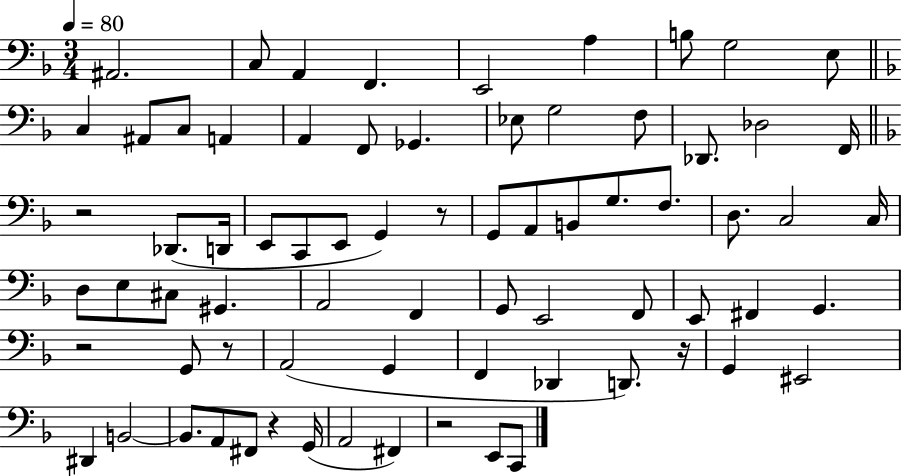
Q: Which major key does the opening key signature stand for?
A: F major